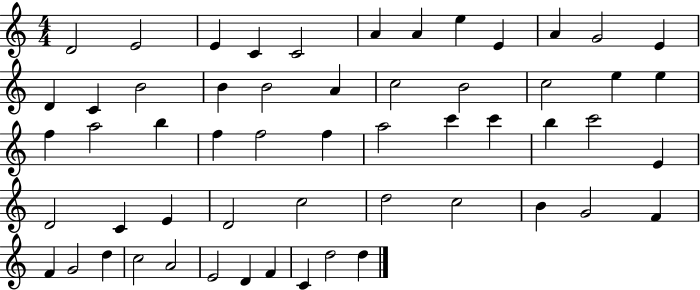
X:1
T:
M:4/4
L:1/8
K:C
D4 E4 | E2 C2 C4 | A2 A2 e2 E2 | A2 G4 E2 |
D2 C2 B4 | B2 B4 A2 | c4 B4 | c4 e2 e2 |
f2 a4 b2 | f2 f4 f2 | a4 c'2 c'2 | b2 c'4 E2 |
D4 C2 E2 | D4 c4 | d4 c4 | B2 G4 F2 |
F2 G4 d2 | c4 A4 | E4 D2 F2 | C2 d4 d2 |]